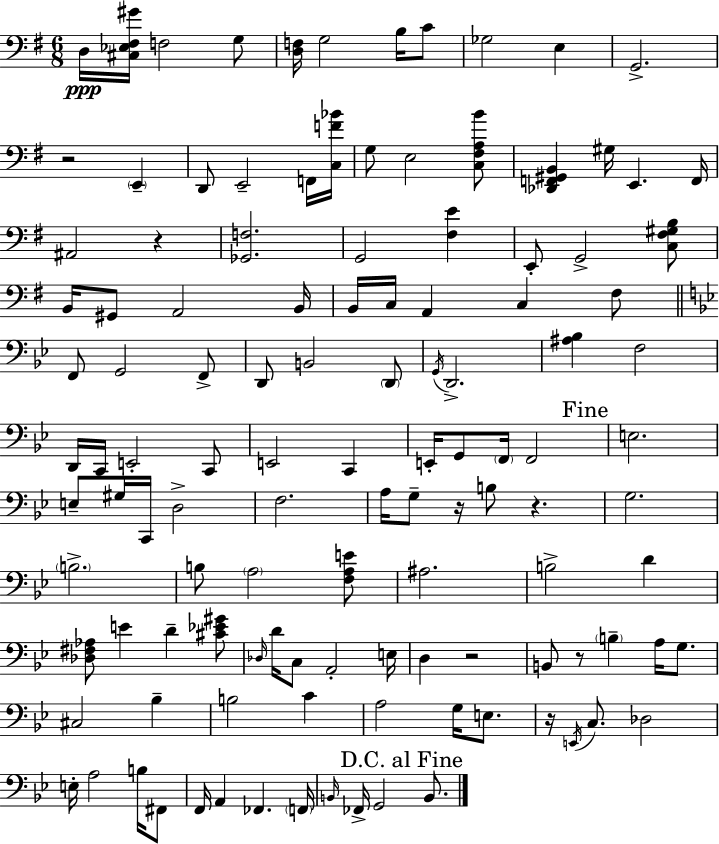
{
  \clef bass
  \numericTimeSignature
  \time 6/8
  \key e \minor
  d16\ppp <cis ees fis gis'>16 f2 g8 | <d f>16 g2 b16 c'8 | ges2 e4 | g,2.-> | \break r2 \parenthesize e,4-- | d,8 e,2-- f,16 <c f' bes'>16 | g8 e2 <c fis a b'>8 | <des, f, gis, b,>4 gis16 e,4. f,16 | \break ais,2 r4 | <ges, f>2. | g,2 <fis e'>4 | e,8-. g,2-> <c fis gis b>8 | \break b,16 gis,8 a,2 b,16 | b,16 c16 a,4 c4 fis8 | \bar "||" \break \key bes \major f,8 g,2 f,8-> | d,8 b,2 \parenthesize d,8 | \acciaccatura { g,16 } d,2.-> | <ais bes>4 f2 | \break d,16 c,16 e,2-. c,8 | e,2 c,4 | e,16-. g,8 \parenthesize f,16 f,2 | \once \override Score.RehearsalMark.break-visibility = #begin-of-line-invisible \once \override Score.RehearsalMark.self-alignment-X = #RIGHT \mark "Fine" e2. | \break e8-- gis16 c,16 d2-> | f2. | a16 g8-- r16 b8 r4. | g2. | \break \parenthesize b2.-> | b8 \parenthesize a2 <f a e'>8 | ais2. | b2-> d'4 | \break <des fis aes>8 e'4 d'4-- <cis' ees' gis'>8 | \grace { des16 } d'16 c8 a,2-. e16 | d4 r2 | b,8 r8 \parenthesize b4-- a16 g8. | \break cis2 bes4-- | b2 c'4 | a2 g16 e8. | r16 \acciaccatura { e,16 } c8. des2 | \break e16-. a2 b16 fis,8 | f,16 a,4 fes,4. \parenthesize f,16 | \grace { b,16 } fes,16-> g,2 b,8. | \once \override Score.RehearsalMark.break-visibility = #begin-of-line-invisible \once \override Score.RehearsalMark.self-alignment-X = #RIGHT \mark "D.C. al Fine" \bar "|."
}